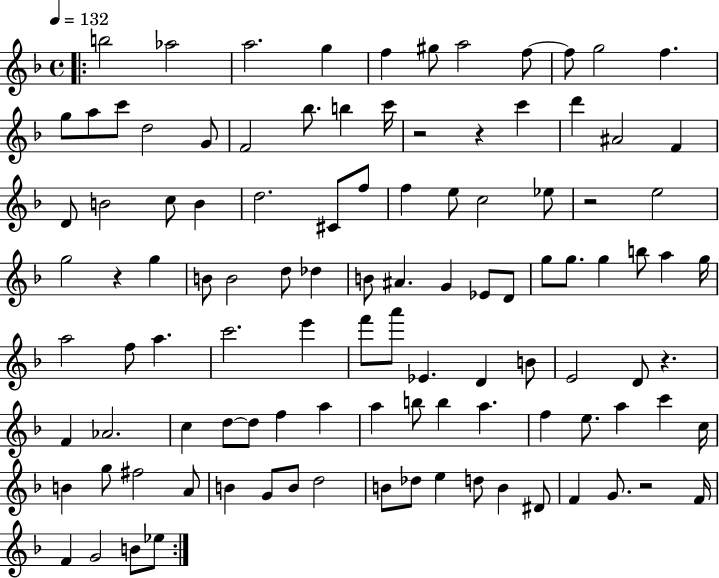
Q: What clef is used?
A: treble